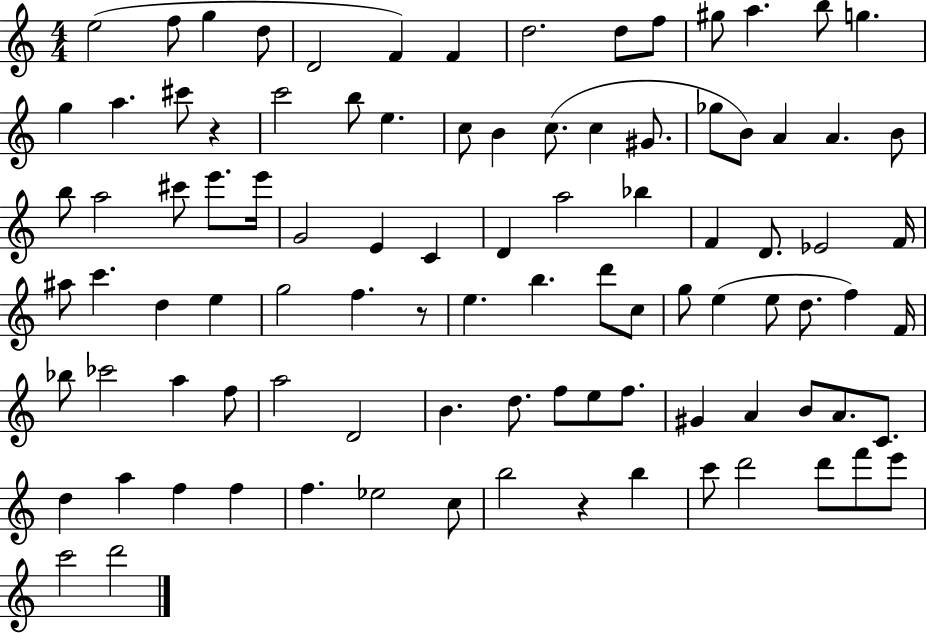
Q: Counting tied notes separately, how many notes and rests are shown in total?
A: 96